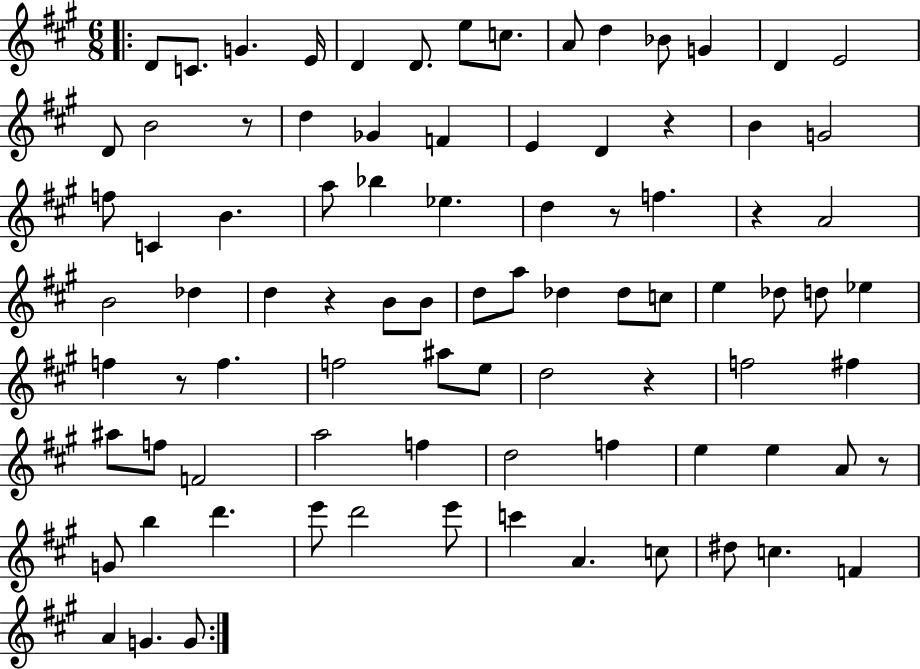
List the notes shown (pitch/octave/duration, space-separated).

D4/e C4/e. G4/q. E4/s D4/q D4/e. E5/e C5/e. A4/e D5/q Bb4/e G4/q D4/q E4/h D4/e B4/h R/e D5/q Gb4/q F4/q E4/q D4/q R/q B4/q G4/h F5/e C4/q B4/q. A5/e Bb5/q Eb5/q. D5/q R/e F5/q. R/q A4/h B4/h Db5/q D5/q R/q B4/e B4/e D5/e A5/e Db5/q Db5/e C5/e E5/q Db5/e D5/e Eb5/q F5/q R/e F5/q. F5/h A#5/e E5/e D5/h R/q F5/h F#5/q A#5/e F5/e F4/h A5/h F5/q D5/h F5/q E5/q E5/q A4/e R/e G4/e B5/q D6/q. E6/e D6/h E6/e C6/q A4/q. C5/e D#5/e C5/q. F4/q A4/q G4/q. G4/e